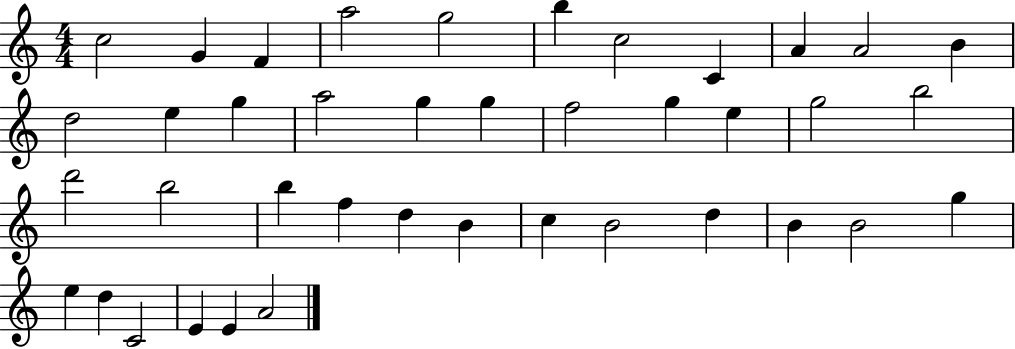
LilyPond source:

{
  \clef treble
  \numericTimeSignature
  \time 4/4
  \key c \major
  c''2 g'4 f'4 | a''2 g''2 | b''4 c''2 c'4 | a'4 a'2 b'4 | \break d''2 e''4 g''4 | a''2 g''4 g''4 | f''2 g''4 e''4 | g''2 b''2 | \break d'''2 b''2 | b''4 f''4 d''4 b'4 | c''4 b'2 d''4 | b'4 b'2 g''4 | \break e''4 d''4 c'2 | e'4 e'4 a'2 | \bar "|."
}